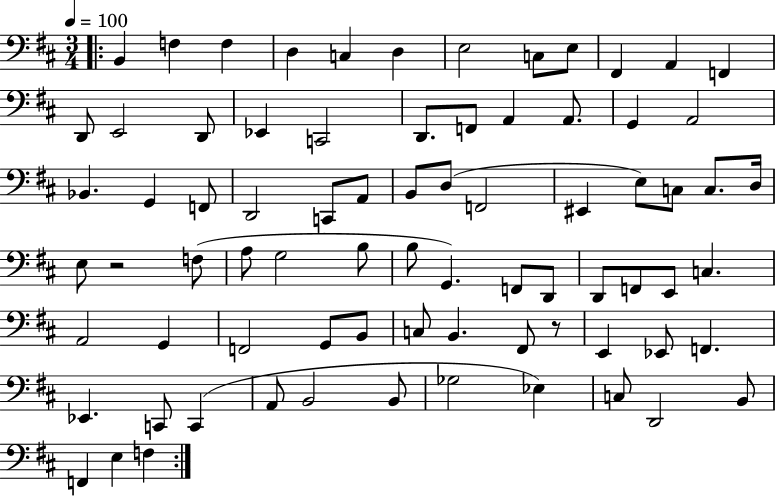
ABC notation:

X:1
T:
M:3/4
L:1/8
Q:1/4=100
K:D clef=bass
|: B,,2 =F,2 =F,2 | D,2 =C,2 D,2 | E,4 =C, E, | F,,2 A,,2 =F,,2 |
D,, E,,4 D,, | _E,,2 =C,,4 | D,,3/2 =F,, A,,2 A,,3/2 | G,,2 A,,4 |
_B,,3 G,,2 =F,, | D,,4 =C,, A,, | B,, (D, =F,,4 | ^E,,2 =E,) =C, =C,3/2 D,/2 |
E, z4 (=F, | A, G,4 B, | B, G,,3) =F,, D,, | D,, =F,, E,, =C,3 |
A,,4 G,,2 | =F,,4 G,, B,, | =C, B,,3 F,, z | E,,2 _E,, =F,,3 |
_E,,3 =C,, (=C,,2 | A,, B,,4 B,, | _G,4 _E,2) | =C, D,,4 B,, |
=F,,2 E,2 =F,2 :|